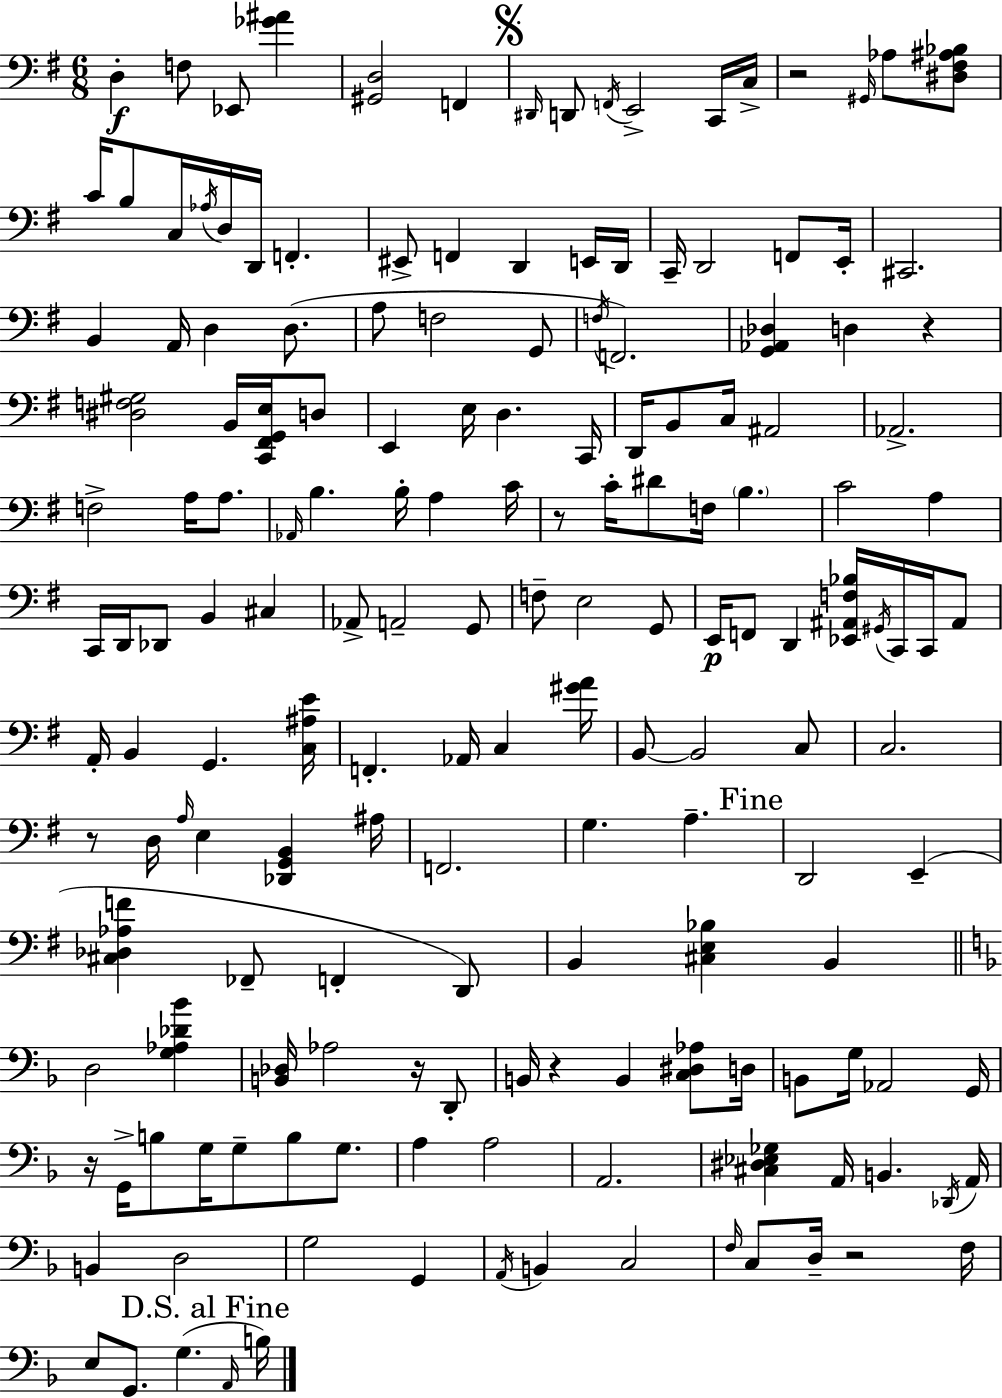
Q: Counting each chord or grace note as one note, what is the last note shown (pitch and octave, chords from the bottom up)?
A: B3